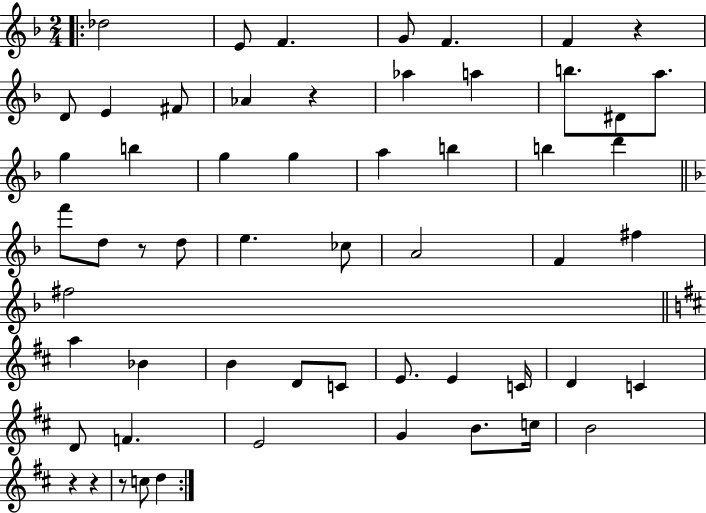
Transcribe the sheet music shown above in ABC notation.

X:1
T:
M:2/4
L:1/8
K:F
|: _d4 | E F3 | G F3 | F2 z2 |
D E2 ^F | _A2 z2 | _a2 =a2 | =b3/2 ^D a3/2 |
g2 =b2 | g2 g2 | a2 =b2 | =b2 d'2 ||
K:F
f' d z d | e3 _c | A4 | F2 ^f2 |
^f4 ||
K:Bm
a2 _B2 | B2 D =C | E3/2 E2 =C/2 | D2 =C2 |
D =F3 | E4 | G2 B3/2 =c/2 | B4 |
z2 z2 | z =c d2 :|